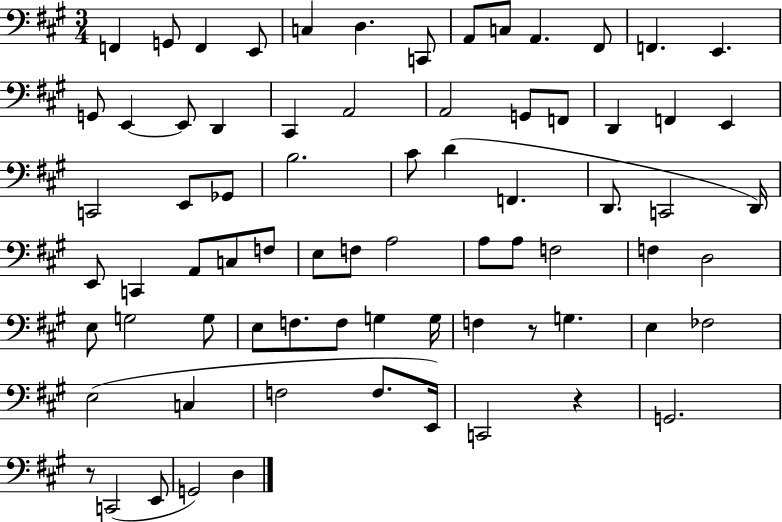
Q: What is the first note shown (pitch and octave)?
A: F2